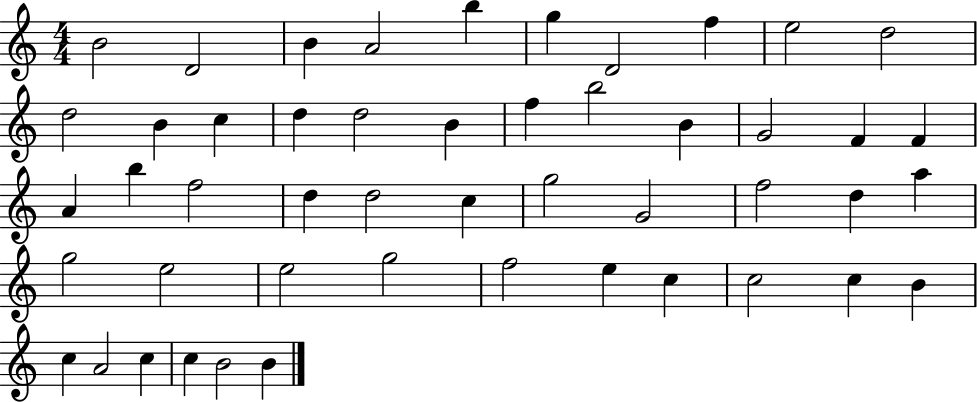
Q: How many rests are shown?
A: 0